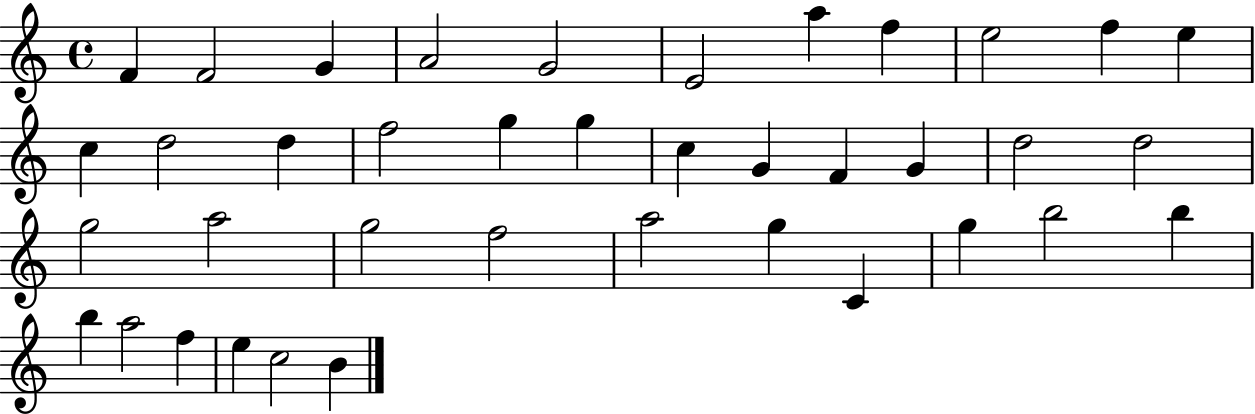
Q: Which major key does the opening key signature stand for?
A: C major